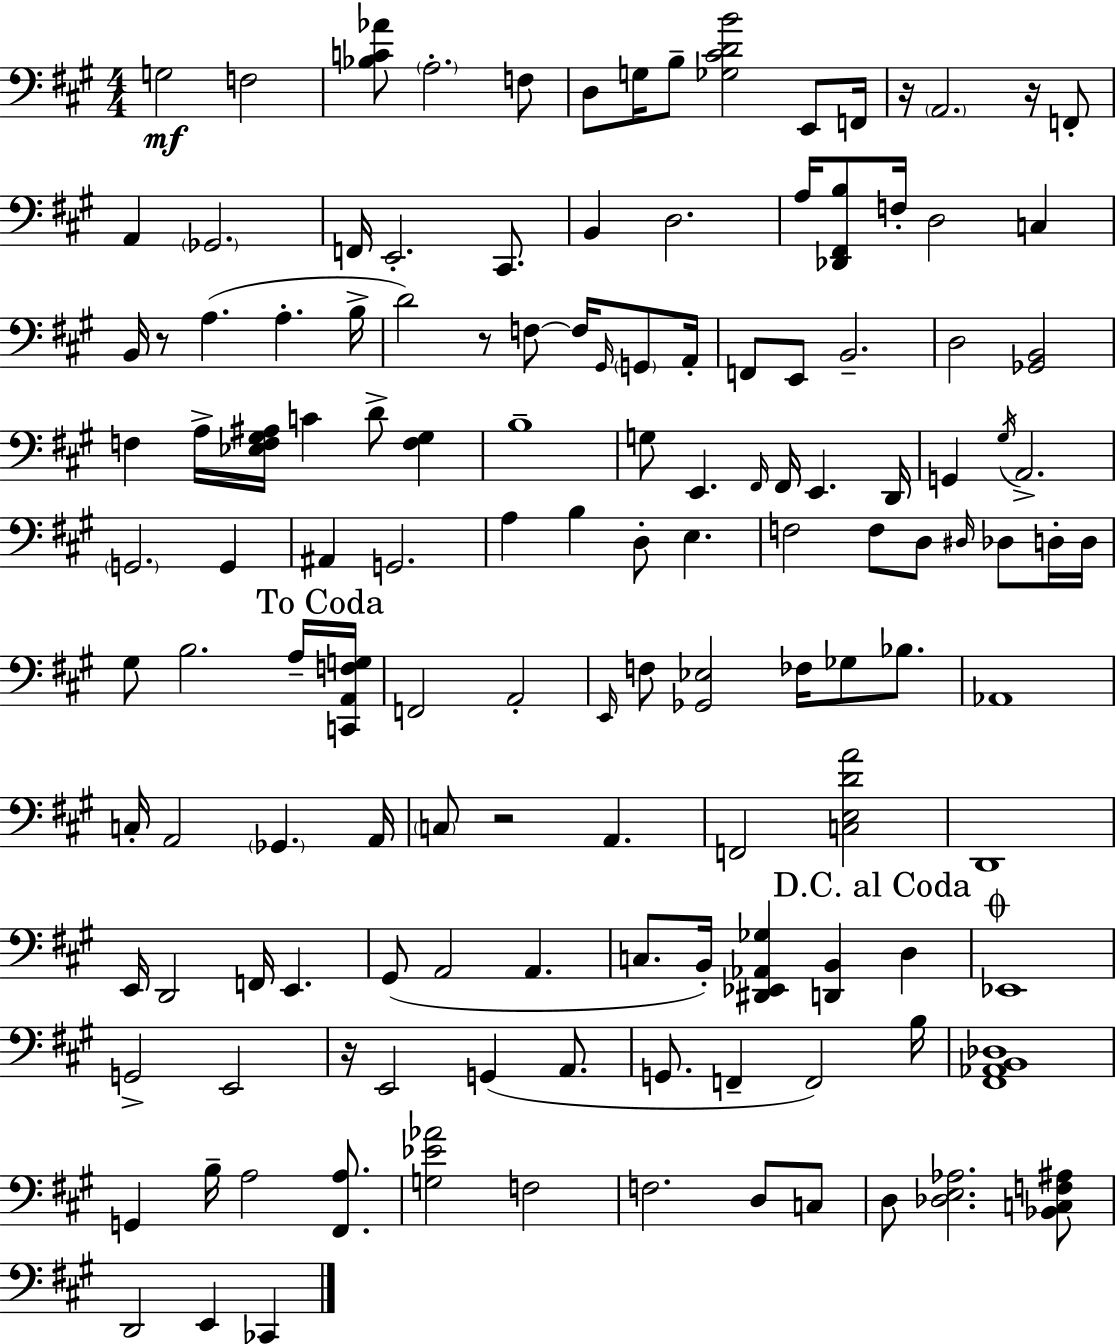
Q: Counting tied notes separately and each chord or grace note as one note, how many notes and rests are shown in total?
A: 137